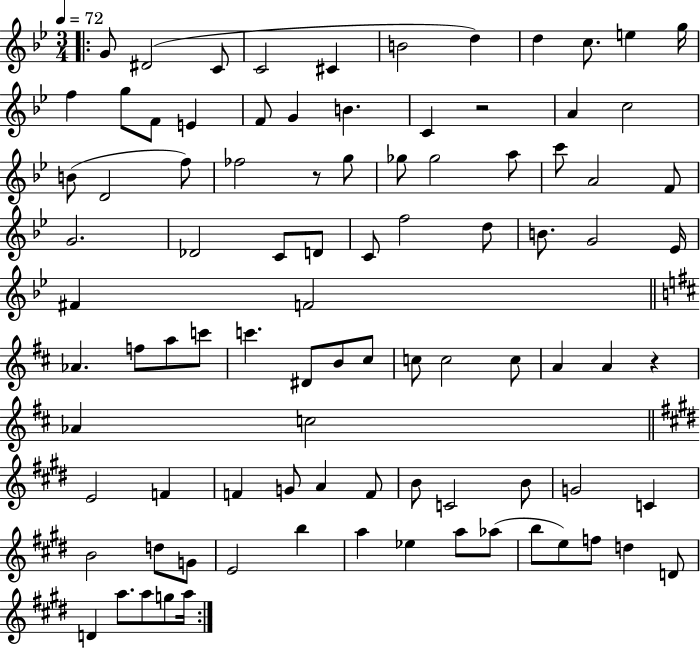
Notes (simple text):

G4/e D#4/h C4/e C4/h C#4/q B4/h D5/q D5/q C5/e. E5/q G5/s F5/q G5/e F4/e E4/q F4/e G4/q B4/q. C4/q R/h A4/q C5/h B4/e D4/h F5/e Fb5/h R/e G5/e Gb5/e Gb5/h A5/e C6/e A4/h F4/e G4/h. Db4/h C4/e D4/e C4/e F5/h D5/e B4/e. G4/h Eb4/s F#4/q F4/h Ab4/q. F5/e A5/e C6/e C6/q. D#4/e B4/e C#5/e C5/e C5/h C5/e A4/q A4/q R/q Ab4/q C5/h E4/h F4/q F4/q G4/e A4/q F4/e B4/e C4/h B4/e G4/h C4/q B4/h D5/e G4/e E4/h B5/q A5/q Eb5/q A5/e Ab5/e B5/e E5/e F5/e D5/q D4/e D4/q A5/e. A5/e G5/e A5/s